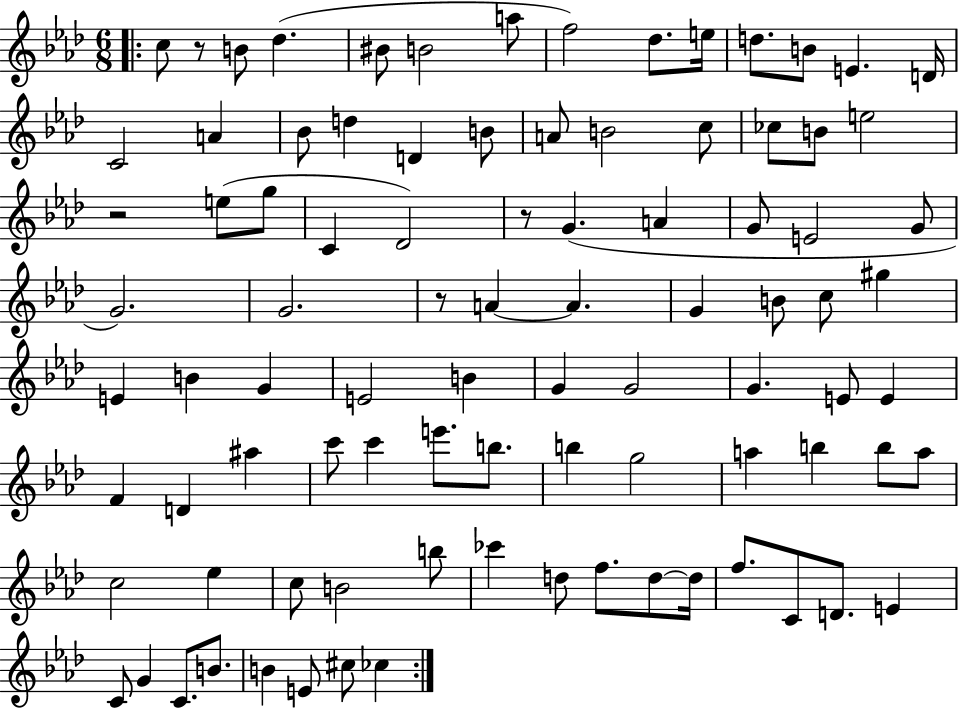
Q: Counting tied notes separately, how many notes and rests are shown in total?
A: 91